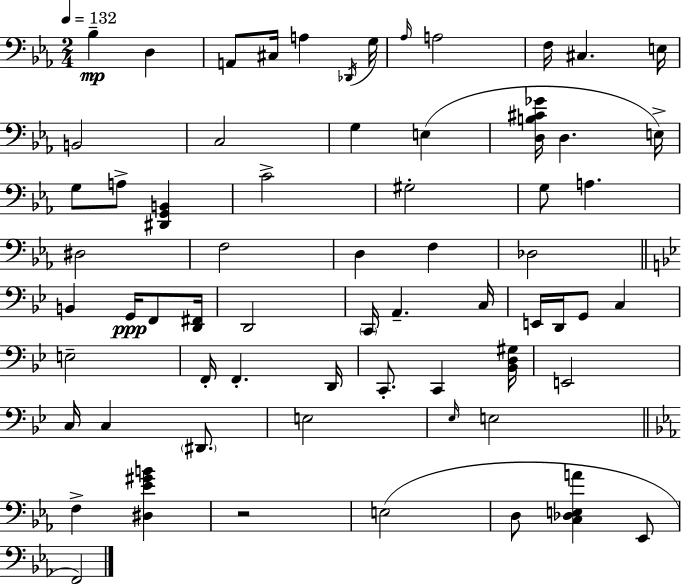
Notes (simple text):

Bb3/q D3/q A2/e C#3/s A3/q {Db2/s} G3/s {Ab3/s} A3/h F3/s C#3/q. E3/s B2/h C3/h G3/q E3/q [D3,B3,C#4,Gb4]/s D3/q. E3/s G3/e A3/e [D#2,G2,B2]/q C4/h G#3/h G3/e A3/q. D#3/h F3/h D3/q F3/q Db3/h B2/q G2/s F2/e [D2,F#2]/s D2/h C2/s A2/q. C3/s E2/s D2/s G2/e C3/q E3/h F2/s F2/q. D2/s C2/e. C2/q [Bb2,D3,G#3]/s E2/h C3/s C3/q D#2/e. E3/h {Eb3/s} E3/h F3/q [D#3,Eb4,G#4,B4]/q R/h E3/h D3/e [C3,Db3,E3,A4]/q Eb2/e F2/h